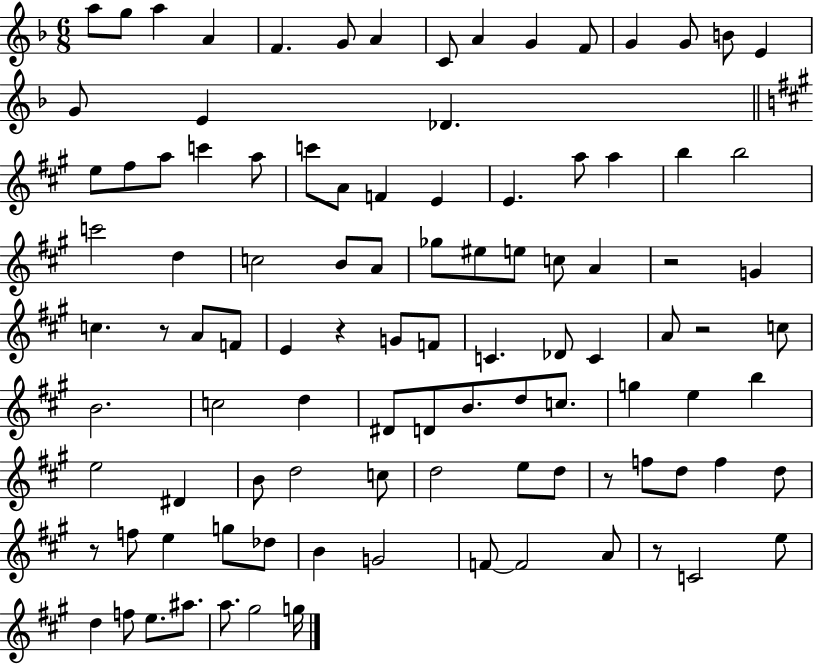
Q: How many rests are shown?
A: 7